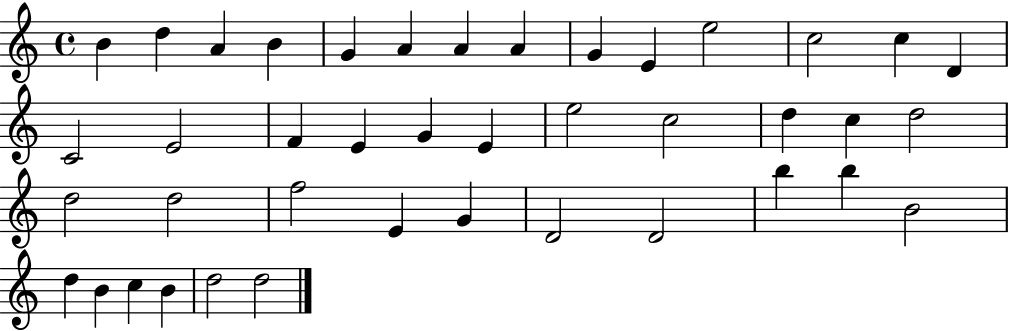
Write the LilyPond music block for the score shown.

{
  \clef treble
  \time 4/4
  \defaultTimeSignature
  \key c \major
  b'4 d''4 a'4 b'4 | g'4 a'4 a'4 a'4 | g'4 e'4 e''2 | c''2 c''4 d'4 | \break c'2 e'2 | f'4 e'4 g'4 e'4 | e''2 c''2 | d''4 c''4 d''2 | \break d''2 d''2 | f''2 e'4 g'4 | d'2 d'2 | b''4 b''4 b'2 | \break d''4 b'4 c''4 b'4 | d''2 d''2 | \bar "|."
}